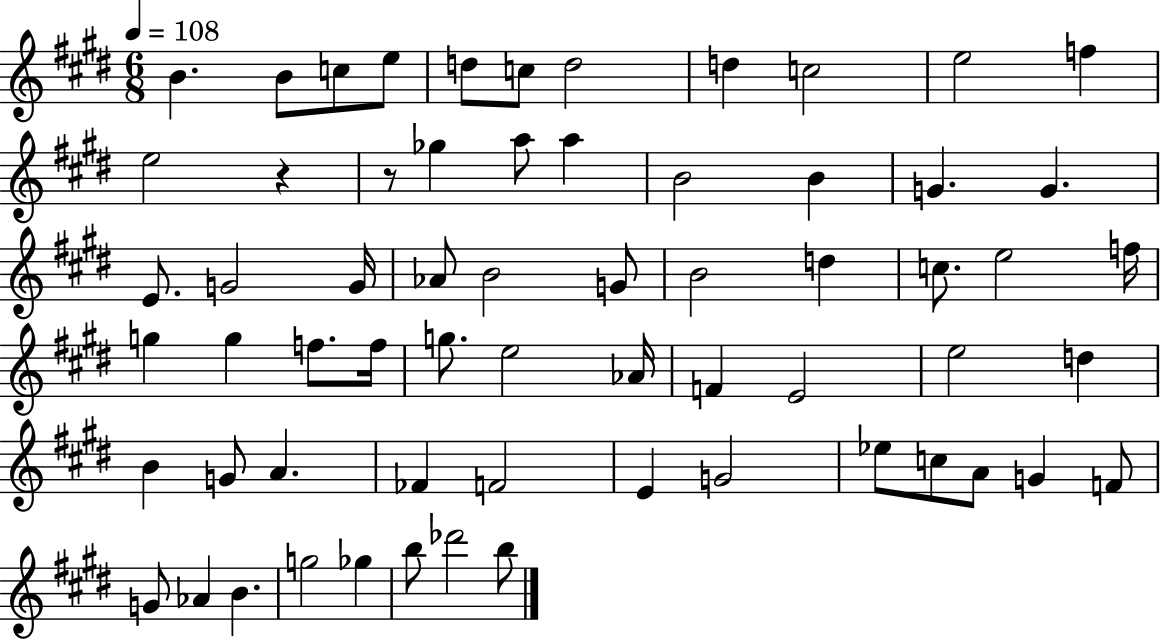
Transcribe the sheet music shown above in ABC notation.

X:1
T:
M:6/8
L:1/8
Q:1/4=108
K:E
B3 B =c e | =d =c =d4 | =d2 =c4 | e4 =f2 |
e4 z2 | z _g2 a a2 | B4 B2 | =G3 =G3 |
E3/2 =G4 =G/2 | _A B4 =G | B4 =d2 | =c3/2 e4 =f/2 |
=g2 =g2 =f3/2 =f/2 | =g3/2 e4 _A/2 | =F2 E4 | e4 =d2 |
B2 =G A3 | _F2 =F4 | E2 =G4 | _e =c A =G2 =F |
=G _A2 B3 | =g4 _g2 | b _d'4 b |]